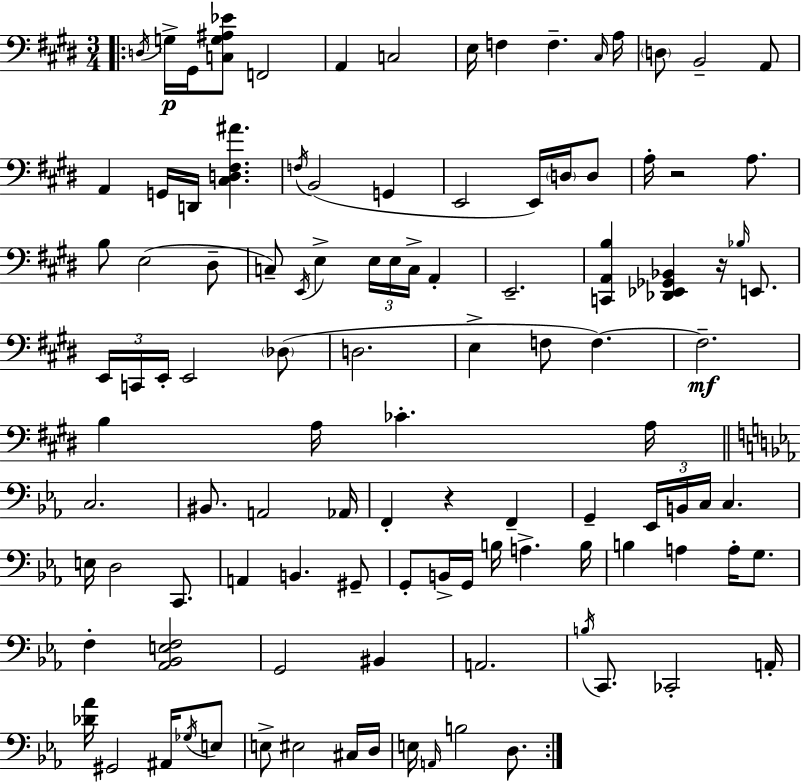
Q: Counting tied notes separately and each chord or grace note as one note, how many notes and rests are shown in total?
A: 109